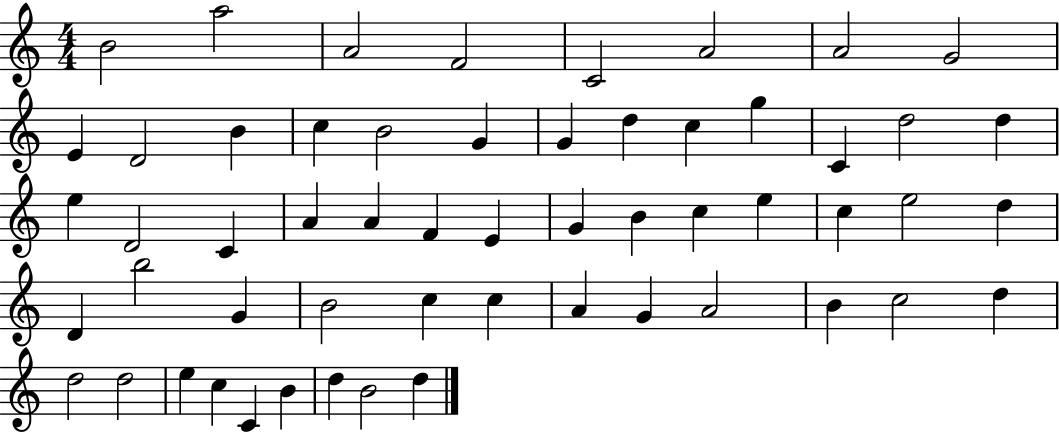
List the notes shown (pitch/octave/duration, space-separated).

B4/h A5/h A4/h F4/h C4/h A4/h A4/h G4/h E4/q D4/h B4/q C5/q B4/h G4/q G4/q D5/q C5/q G5/q C4/q D5/h D5/q E5/q D4/h C4/q A4/q A4/q F4/q E4/q G4/q B4/q C5/q E5/q C5/q E5/h D5/q D4/q B5/h G4/q B4/h C5/q C5/q A4/q G4/q A4/h B4/q C5/h D5/q D5/h D5/h E5/q C5/q C4/q B4/q D5/q B4/h D5/q